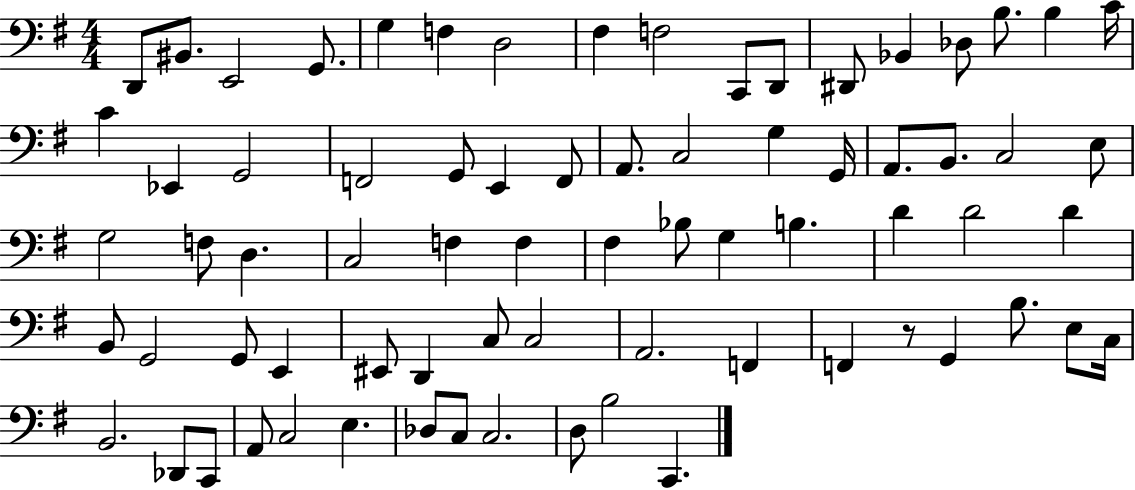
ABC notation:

X:1
T:
M:4/4
L:1/8
K:G clef=bass
D,, ^B,,3/2 E,,4 G,,3/2 | G,2 =F,2 D,4 | F,2 =F,4 C,, D,, | ^D,, _B,,2 _D, =B,3/2 =B,2 C/2 |
C2 _E,,2 G,,4 | =F,,4 G,, E,,2 =F,, | A,,3/2 C,4 G,2 G,,/2 | A,,3/2 B,,3/2 C,4 E, |
G,4 =F, D,3 | C,4 =F,2 =F,2 | F,2 _B, G,2 =B,3 | D2 D4 D2 |
B,, G,,4 G,, E,,2 | ^E,, D,,2 C, C,4 | A,,6 =F,,2 | =F,,2 z G,,2 B,3/2 E, C,/2 |
B,,6 _D,, C,, | A,, C,4 E,3 | _D, C, C,6 | D, B,4 C,,3 |]